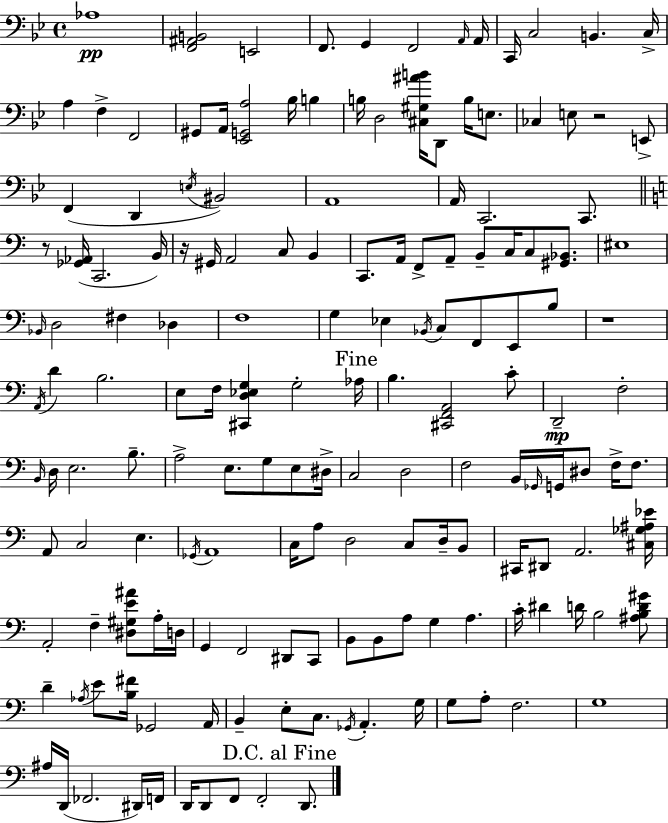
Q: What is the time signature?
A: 4/4